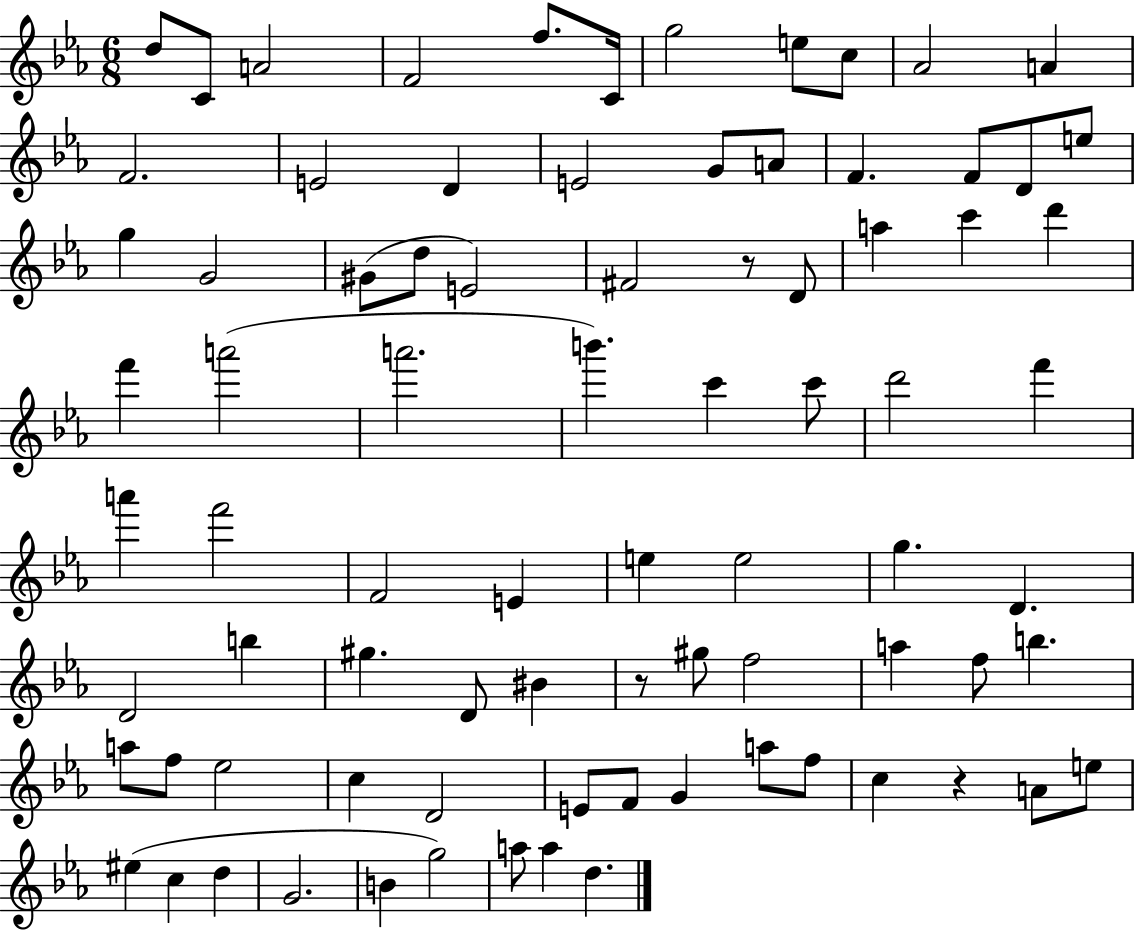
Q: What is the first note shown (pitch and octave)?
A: D5